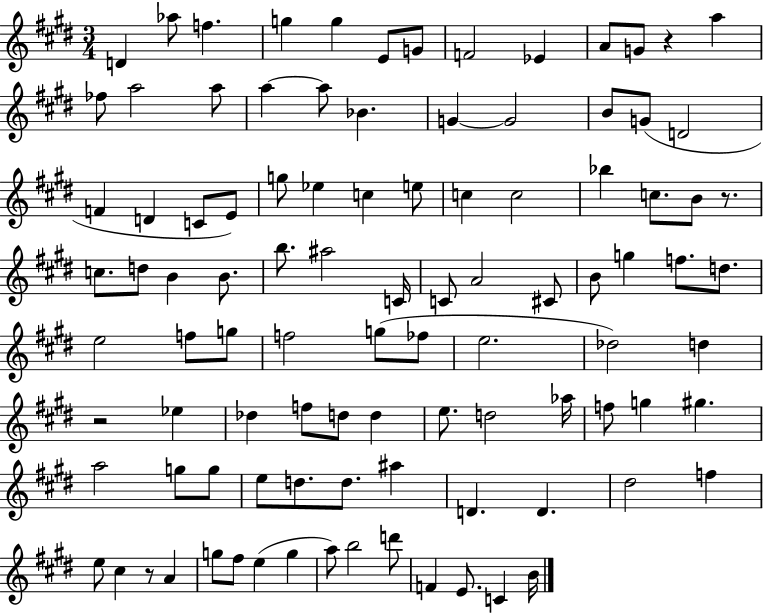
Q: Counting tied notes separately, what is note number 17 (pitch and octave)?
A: A5